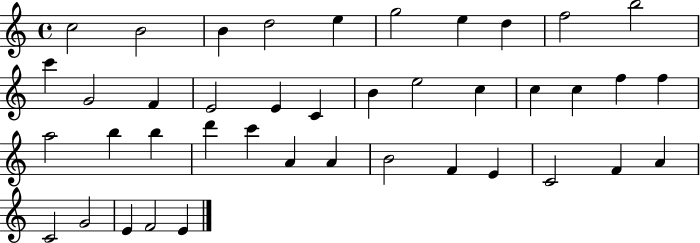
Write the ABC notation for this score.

X:1
T:
M:C
L:1/8
K:C
c4 B4 | B2 d4 e2 | g4 e2 d2 | f4 b4 |
c'2 G4 F2 | E4 E2 C2 | B2 e4 c2 | c2 c2 f2 f2 |
a4 b2 b2 | d'2 c'2 A2 A2 | B4 F2 E2 | C4 F2 A2 |
C4 G4 | E2 F4 E2 |]